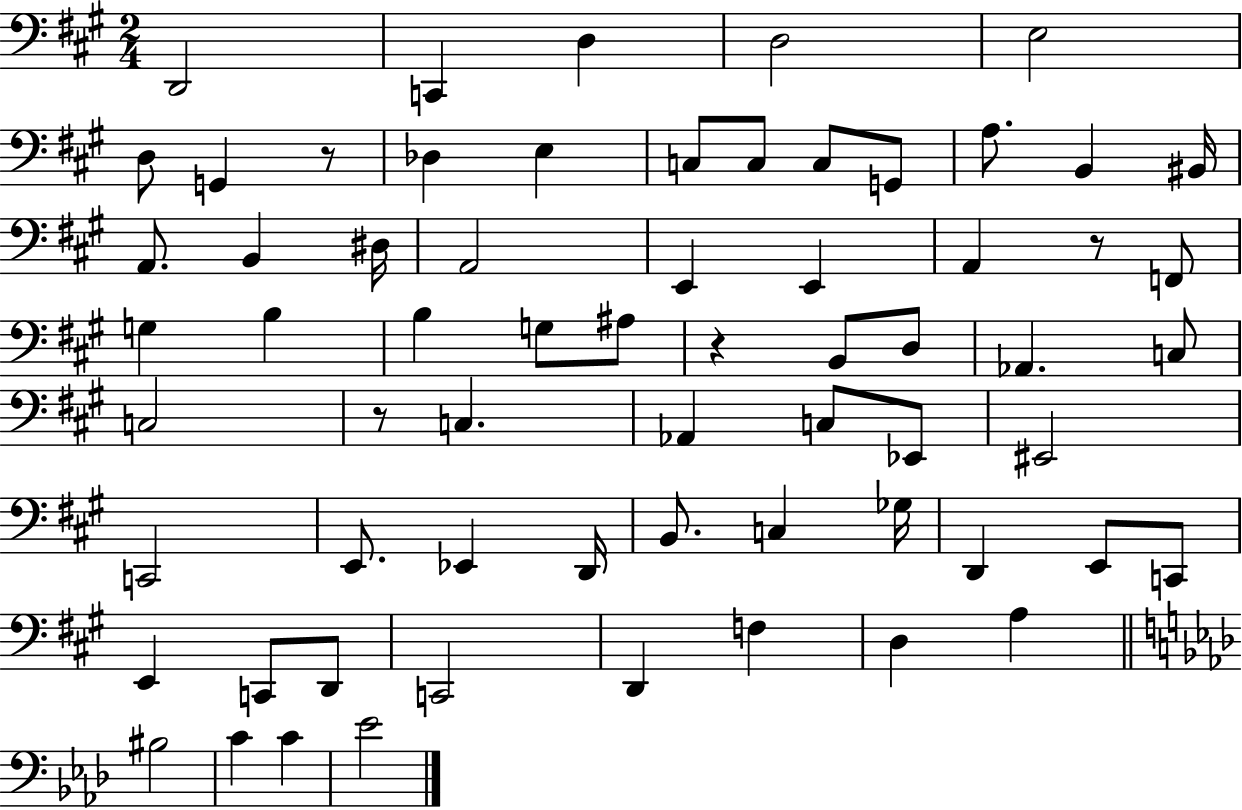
{
  \clef bass
  \numericTimeSignature
  \time 2/4
  \key a \major
  d,2 | c,4 d4 | d2 | e2 | \break d8 g,4 r8 | des4 e4 | c8 c8 c8 g,8 | a8. b,4 bis,16 | \break a,8. b,4 dis16 | a,2 | e,4 e,4 | a,4 r8 f,8 | \break g4 b4 | b4 g8 ais8 | r4 b,8 d8 | aes,4. c8 | \break c2 | r8 c4. | aes,4 c8 ees,8 | eis,2 | \break c,2 | e,8. ees,4 d,16 | b,8. c4 ges16 | d,4 e,8 c,8 | \break e,4 c,8 d,8 | c,2 | d,4 f4 | d4 a4 | \break \bar "||" \break \key aes \major bis2 | c'4 c'4 | ees'2 | \bar "|."
}